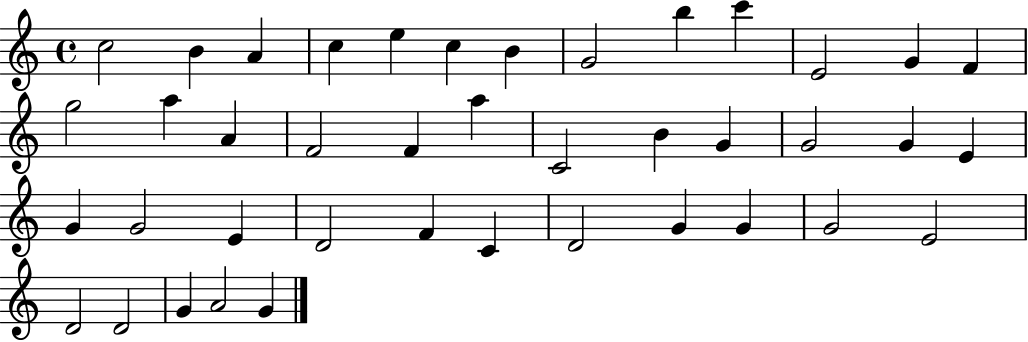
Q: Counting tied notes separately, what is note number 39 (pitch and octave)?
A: G4